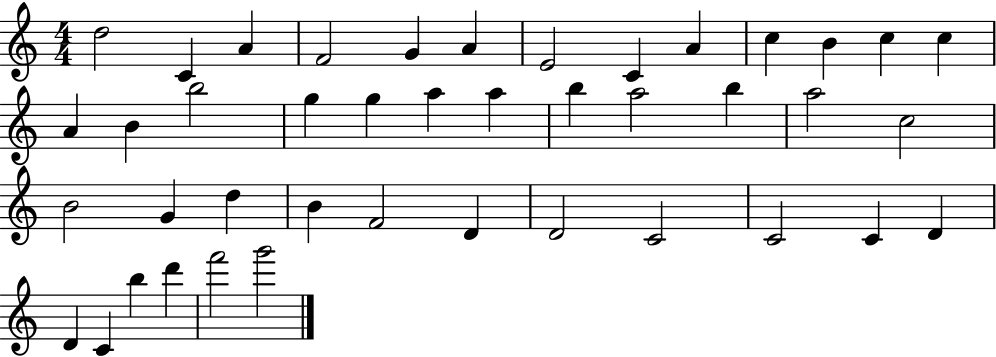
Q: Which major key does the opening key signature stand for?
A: C major